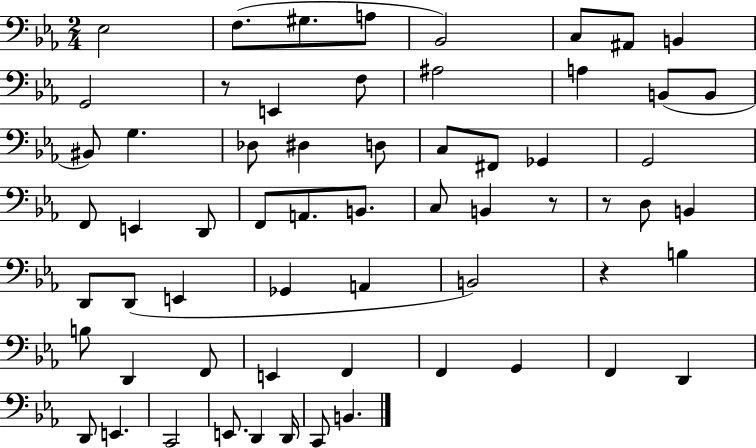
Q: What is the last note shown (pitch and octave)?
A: B2